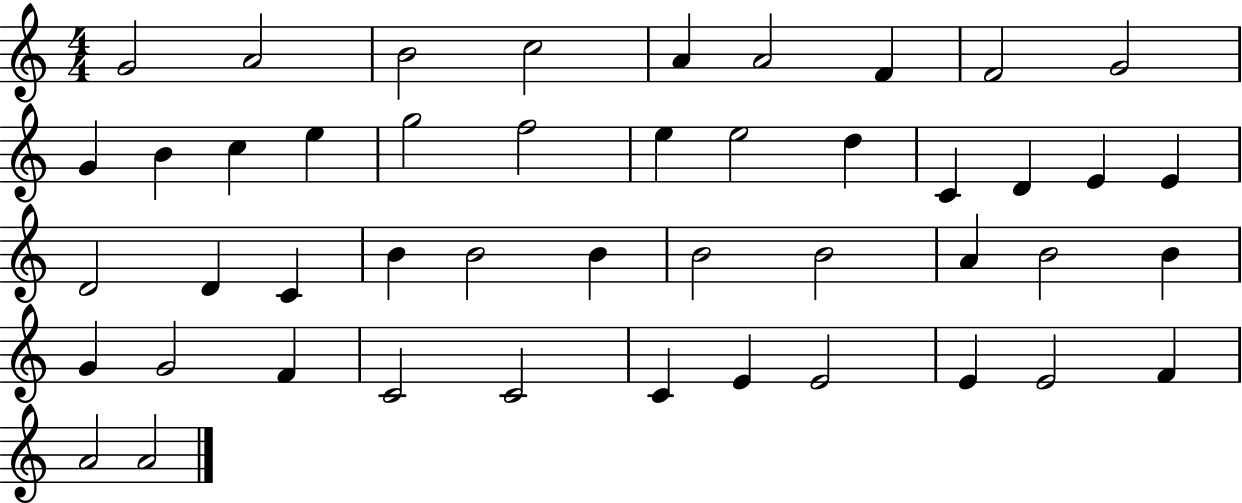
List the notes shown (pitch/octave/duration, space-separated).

G4/h A4/h B4/h C5/h A4/q A4/h F4/q F4/h G4/h G4/q B4/q C5/q E5/q G5/h F5/h E5/q E5/h D5/q C4/q D4/q E4/q E4/q D4/h D4/q C4/q B4/q B4/h B4/q B4/h B4/h A4/q B4/h B4/q G4/q G4/h F4/q C4/h C4/h C4/q E4/q E4/h E4/q E4/h F4/q A4/h A4/h